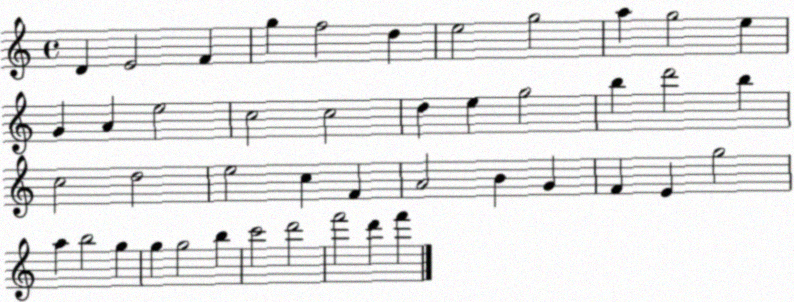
X:1
T:
M:C
L:1/8
K:C
D2 E4 F2 | g2 f4 d2 | e4 g4 | a2 g4 e2 |
G2 A2 e4 | c4 c4 | d2 e2 g4 | b2 d'4 b2 |
c4 d4 | e4 c2 F2 | A4 B2 G2 | F2 E2 g4 |
a2 b4 g2 | g2 g4 b2 | c'4 d'4 | f'4 d'2 f'2 |]